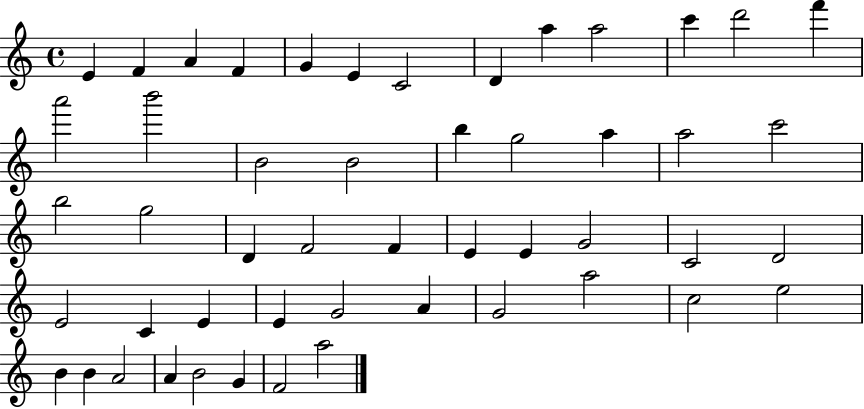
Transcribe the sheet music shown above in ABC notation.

X:1
T:
M:C
L:1/8
K:C
E2 F2 A2 F2 | G2 E2 C4 | D2 a2 a4 | c'2 d'4 f'2 |
a'4 b'4 | B4 B4 | b2 g4 a2 | a4 c'4 |
b4 g4 | D2 F4 F2 | E2 E2 G4 | C4 D4 |
E4 C2 E2 | E2 G4 A2 | G4 a4 | c4 e4 |
B2 B2 A4 | A2 B4 G2 | F4 a4 |]